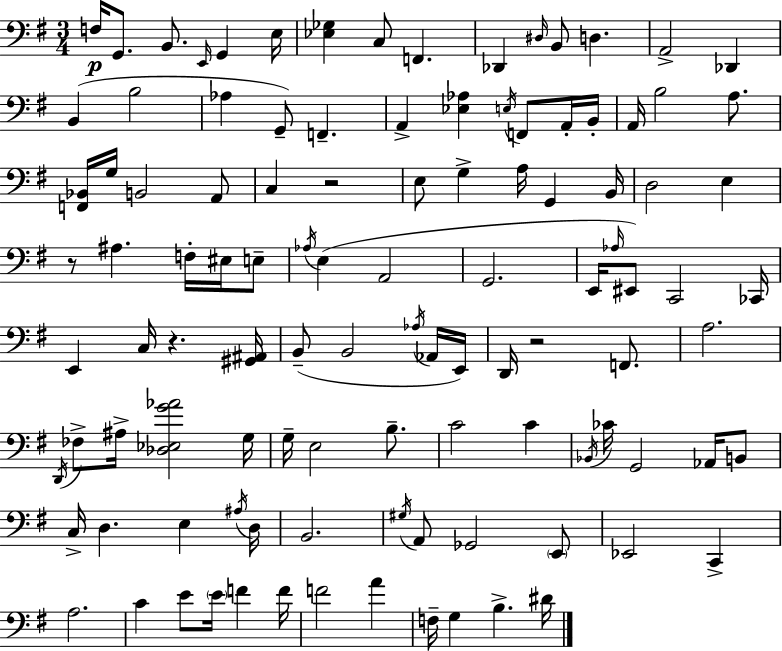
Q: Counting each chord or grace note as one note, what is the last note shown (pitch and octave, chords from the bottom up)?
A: D#4